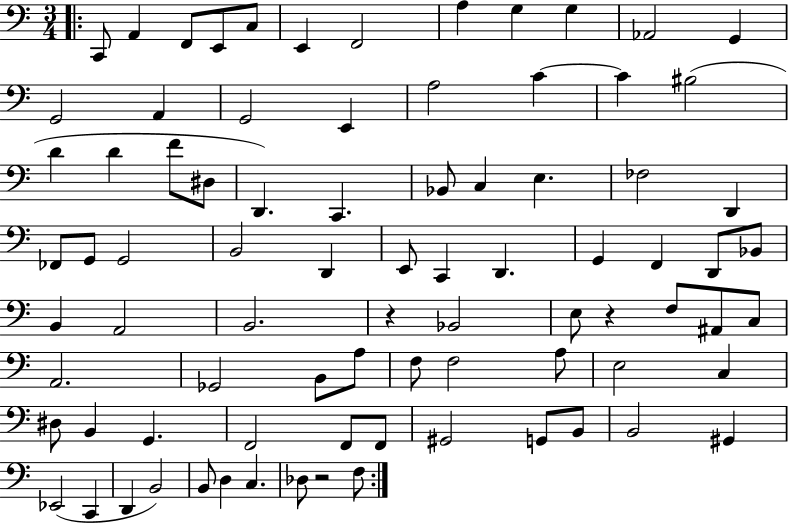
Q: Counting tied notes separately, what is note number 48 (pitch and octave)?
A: E3